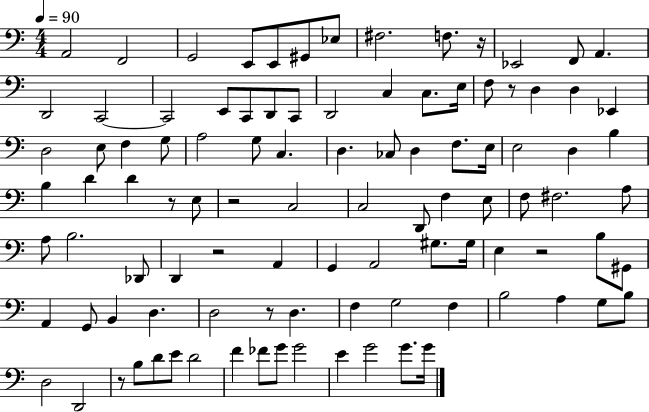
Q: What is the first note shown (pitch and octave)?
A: A2